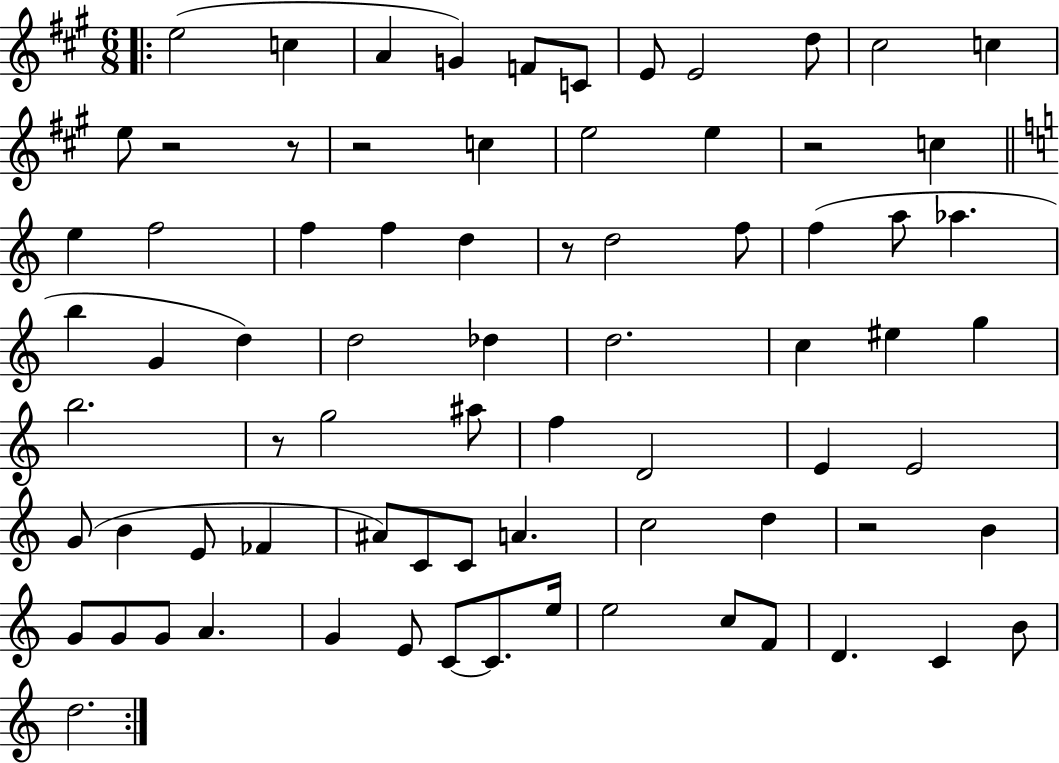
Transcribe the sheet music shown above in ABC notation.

X:1
T:
M:6/8
L:1/8
K:A
|: (e4 =c2 | A2 =G2) =F =C | E E4 d | c4 =c2 |
e z4 z | z4 =c2 | e4 e2 | z4 =c2 ||
K:Am
e2 f4 | f2 f2 d2 | z d4 f | (f2 a _a3 |
b2 G2 d2) | d4 _d2 | d6 | c2 ^e2 g2 |
b6 | z g4 ^a | f2 D4 | E2 E4 |
(G B2 E _F2 | ^A) C C =A3 | c4 d2 | z4 B2 |
G G G A3 | G2 E C- C3/2 e/2 | e4 c F | D3 C2 B |
d6 :|